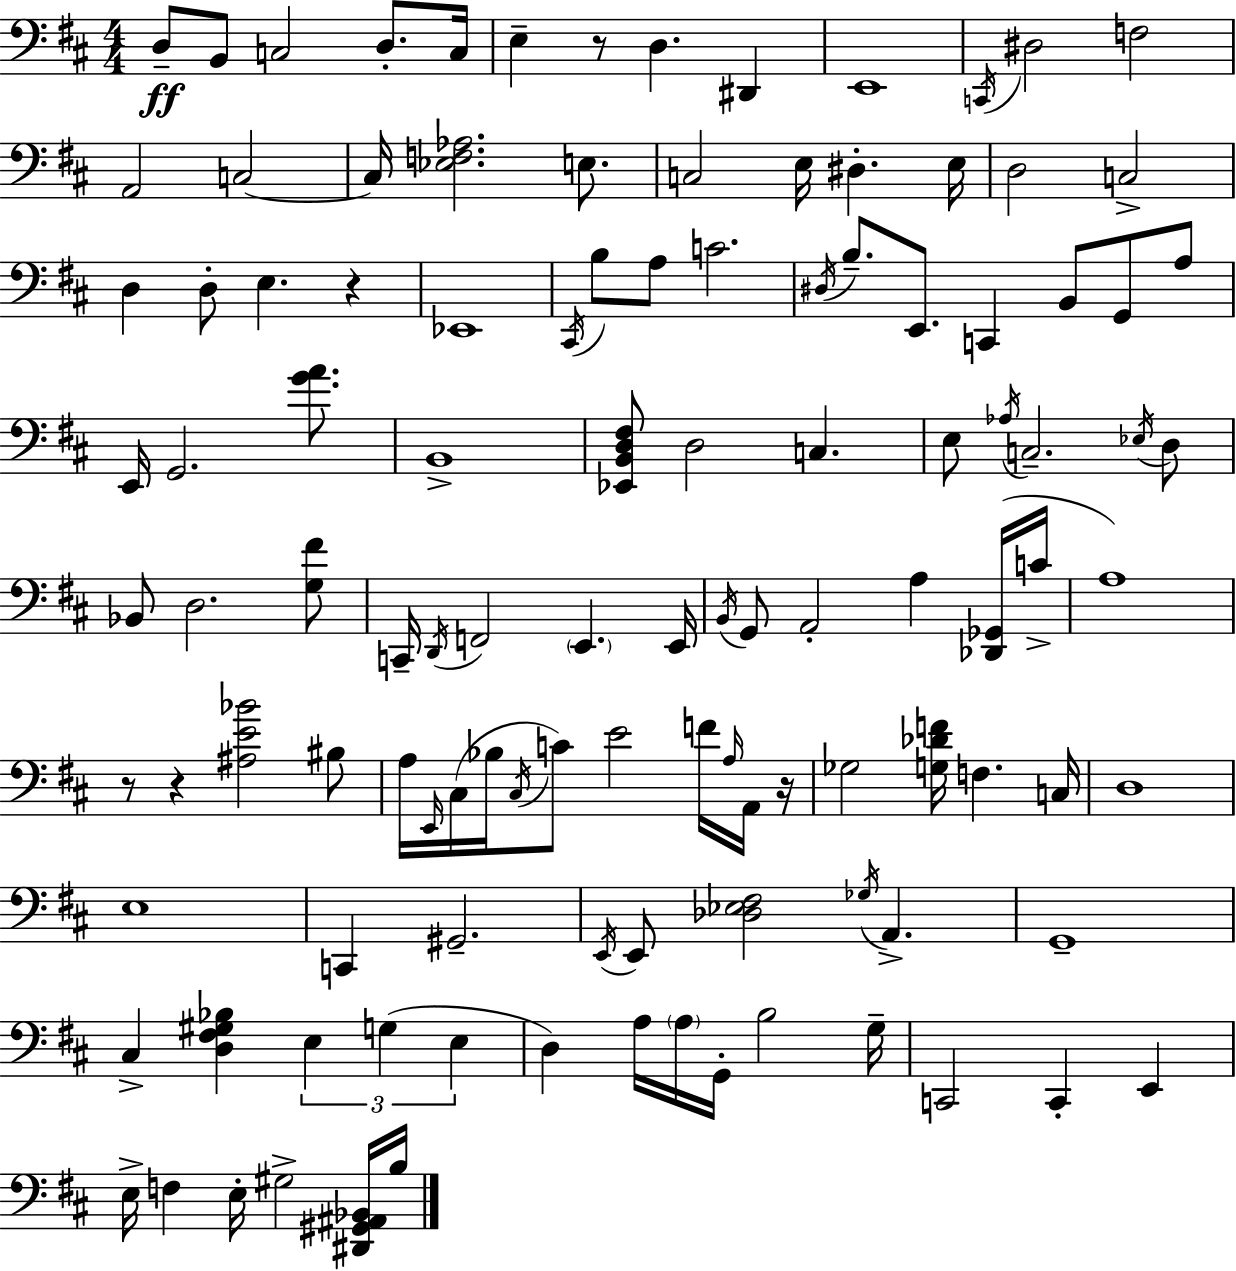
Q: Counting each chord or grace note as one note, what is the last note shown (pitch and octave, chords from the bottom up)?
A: B3